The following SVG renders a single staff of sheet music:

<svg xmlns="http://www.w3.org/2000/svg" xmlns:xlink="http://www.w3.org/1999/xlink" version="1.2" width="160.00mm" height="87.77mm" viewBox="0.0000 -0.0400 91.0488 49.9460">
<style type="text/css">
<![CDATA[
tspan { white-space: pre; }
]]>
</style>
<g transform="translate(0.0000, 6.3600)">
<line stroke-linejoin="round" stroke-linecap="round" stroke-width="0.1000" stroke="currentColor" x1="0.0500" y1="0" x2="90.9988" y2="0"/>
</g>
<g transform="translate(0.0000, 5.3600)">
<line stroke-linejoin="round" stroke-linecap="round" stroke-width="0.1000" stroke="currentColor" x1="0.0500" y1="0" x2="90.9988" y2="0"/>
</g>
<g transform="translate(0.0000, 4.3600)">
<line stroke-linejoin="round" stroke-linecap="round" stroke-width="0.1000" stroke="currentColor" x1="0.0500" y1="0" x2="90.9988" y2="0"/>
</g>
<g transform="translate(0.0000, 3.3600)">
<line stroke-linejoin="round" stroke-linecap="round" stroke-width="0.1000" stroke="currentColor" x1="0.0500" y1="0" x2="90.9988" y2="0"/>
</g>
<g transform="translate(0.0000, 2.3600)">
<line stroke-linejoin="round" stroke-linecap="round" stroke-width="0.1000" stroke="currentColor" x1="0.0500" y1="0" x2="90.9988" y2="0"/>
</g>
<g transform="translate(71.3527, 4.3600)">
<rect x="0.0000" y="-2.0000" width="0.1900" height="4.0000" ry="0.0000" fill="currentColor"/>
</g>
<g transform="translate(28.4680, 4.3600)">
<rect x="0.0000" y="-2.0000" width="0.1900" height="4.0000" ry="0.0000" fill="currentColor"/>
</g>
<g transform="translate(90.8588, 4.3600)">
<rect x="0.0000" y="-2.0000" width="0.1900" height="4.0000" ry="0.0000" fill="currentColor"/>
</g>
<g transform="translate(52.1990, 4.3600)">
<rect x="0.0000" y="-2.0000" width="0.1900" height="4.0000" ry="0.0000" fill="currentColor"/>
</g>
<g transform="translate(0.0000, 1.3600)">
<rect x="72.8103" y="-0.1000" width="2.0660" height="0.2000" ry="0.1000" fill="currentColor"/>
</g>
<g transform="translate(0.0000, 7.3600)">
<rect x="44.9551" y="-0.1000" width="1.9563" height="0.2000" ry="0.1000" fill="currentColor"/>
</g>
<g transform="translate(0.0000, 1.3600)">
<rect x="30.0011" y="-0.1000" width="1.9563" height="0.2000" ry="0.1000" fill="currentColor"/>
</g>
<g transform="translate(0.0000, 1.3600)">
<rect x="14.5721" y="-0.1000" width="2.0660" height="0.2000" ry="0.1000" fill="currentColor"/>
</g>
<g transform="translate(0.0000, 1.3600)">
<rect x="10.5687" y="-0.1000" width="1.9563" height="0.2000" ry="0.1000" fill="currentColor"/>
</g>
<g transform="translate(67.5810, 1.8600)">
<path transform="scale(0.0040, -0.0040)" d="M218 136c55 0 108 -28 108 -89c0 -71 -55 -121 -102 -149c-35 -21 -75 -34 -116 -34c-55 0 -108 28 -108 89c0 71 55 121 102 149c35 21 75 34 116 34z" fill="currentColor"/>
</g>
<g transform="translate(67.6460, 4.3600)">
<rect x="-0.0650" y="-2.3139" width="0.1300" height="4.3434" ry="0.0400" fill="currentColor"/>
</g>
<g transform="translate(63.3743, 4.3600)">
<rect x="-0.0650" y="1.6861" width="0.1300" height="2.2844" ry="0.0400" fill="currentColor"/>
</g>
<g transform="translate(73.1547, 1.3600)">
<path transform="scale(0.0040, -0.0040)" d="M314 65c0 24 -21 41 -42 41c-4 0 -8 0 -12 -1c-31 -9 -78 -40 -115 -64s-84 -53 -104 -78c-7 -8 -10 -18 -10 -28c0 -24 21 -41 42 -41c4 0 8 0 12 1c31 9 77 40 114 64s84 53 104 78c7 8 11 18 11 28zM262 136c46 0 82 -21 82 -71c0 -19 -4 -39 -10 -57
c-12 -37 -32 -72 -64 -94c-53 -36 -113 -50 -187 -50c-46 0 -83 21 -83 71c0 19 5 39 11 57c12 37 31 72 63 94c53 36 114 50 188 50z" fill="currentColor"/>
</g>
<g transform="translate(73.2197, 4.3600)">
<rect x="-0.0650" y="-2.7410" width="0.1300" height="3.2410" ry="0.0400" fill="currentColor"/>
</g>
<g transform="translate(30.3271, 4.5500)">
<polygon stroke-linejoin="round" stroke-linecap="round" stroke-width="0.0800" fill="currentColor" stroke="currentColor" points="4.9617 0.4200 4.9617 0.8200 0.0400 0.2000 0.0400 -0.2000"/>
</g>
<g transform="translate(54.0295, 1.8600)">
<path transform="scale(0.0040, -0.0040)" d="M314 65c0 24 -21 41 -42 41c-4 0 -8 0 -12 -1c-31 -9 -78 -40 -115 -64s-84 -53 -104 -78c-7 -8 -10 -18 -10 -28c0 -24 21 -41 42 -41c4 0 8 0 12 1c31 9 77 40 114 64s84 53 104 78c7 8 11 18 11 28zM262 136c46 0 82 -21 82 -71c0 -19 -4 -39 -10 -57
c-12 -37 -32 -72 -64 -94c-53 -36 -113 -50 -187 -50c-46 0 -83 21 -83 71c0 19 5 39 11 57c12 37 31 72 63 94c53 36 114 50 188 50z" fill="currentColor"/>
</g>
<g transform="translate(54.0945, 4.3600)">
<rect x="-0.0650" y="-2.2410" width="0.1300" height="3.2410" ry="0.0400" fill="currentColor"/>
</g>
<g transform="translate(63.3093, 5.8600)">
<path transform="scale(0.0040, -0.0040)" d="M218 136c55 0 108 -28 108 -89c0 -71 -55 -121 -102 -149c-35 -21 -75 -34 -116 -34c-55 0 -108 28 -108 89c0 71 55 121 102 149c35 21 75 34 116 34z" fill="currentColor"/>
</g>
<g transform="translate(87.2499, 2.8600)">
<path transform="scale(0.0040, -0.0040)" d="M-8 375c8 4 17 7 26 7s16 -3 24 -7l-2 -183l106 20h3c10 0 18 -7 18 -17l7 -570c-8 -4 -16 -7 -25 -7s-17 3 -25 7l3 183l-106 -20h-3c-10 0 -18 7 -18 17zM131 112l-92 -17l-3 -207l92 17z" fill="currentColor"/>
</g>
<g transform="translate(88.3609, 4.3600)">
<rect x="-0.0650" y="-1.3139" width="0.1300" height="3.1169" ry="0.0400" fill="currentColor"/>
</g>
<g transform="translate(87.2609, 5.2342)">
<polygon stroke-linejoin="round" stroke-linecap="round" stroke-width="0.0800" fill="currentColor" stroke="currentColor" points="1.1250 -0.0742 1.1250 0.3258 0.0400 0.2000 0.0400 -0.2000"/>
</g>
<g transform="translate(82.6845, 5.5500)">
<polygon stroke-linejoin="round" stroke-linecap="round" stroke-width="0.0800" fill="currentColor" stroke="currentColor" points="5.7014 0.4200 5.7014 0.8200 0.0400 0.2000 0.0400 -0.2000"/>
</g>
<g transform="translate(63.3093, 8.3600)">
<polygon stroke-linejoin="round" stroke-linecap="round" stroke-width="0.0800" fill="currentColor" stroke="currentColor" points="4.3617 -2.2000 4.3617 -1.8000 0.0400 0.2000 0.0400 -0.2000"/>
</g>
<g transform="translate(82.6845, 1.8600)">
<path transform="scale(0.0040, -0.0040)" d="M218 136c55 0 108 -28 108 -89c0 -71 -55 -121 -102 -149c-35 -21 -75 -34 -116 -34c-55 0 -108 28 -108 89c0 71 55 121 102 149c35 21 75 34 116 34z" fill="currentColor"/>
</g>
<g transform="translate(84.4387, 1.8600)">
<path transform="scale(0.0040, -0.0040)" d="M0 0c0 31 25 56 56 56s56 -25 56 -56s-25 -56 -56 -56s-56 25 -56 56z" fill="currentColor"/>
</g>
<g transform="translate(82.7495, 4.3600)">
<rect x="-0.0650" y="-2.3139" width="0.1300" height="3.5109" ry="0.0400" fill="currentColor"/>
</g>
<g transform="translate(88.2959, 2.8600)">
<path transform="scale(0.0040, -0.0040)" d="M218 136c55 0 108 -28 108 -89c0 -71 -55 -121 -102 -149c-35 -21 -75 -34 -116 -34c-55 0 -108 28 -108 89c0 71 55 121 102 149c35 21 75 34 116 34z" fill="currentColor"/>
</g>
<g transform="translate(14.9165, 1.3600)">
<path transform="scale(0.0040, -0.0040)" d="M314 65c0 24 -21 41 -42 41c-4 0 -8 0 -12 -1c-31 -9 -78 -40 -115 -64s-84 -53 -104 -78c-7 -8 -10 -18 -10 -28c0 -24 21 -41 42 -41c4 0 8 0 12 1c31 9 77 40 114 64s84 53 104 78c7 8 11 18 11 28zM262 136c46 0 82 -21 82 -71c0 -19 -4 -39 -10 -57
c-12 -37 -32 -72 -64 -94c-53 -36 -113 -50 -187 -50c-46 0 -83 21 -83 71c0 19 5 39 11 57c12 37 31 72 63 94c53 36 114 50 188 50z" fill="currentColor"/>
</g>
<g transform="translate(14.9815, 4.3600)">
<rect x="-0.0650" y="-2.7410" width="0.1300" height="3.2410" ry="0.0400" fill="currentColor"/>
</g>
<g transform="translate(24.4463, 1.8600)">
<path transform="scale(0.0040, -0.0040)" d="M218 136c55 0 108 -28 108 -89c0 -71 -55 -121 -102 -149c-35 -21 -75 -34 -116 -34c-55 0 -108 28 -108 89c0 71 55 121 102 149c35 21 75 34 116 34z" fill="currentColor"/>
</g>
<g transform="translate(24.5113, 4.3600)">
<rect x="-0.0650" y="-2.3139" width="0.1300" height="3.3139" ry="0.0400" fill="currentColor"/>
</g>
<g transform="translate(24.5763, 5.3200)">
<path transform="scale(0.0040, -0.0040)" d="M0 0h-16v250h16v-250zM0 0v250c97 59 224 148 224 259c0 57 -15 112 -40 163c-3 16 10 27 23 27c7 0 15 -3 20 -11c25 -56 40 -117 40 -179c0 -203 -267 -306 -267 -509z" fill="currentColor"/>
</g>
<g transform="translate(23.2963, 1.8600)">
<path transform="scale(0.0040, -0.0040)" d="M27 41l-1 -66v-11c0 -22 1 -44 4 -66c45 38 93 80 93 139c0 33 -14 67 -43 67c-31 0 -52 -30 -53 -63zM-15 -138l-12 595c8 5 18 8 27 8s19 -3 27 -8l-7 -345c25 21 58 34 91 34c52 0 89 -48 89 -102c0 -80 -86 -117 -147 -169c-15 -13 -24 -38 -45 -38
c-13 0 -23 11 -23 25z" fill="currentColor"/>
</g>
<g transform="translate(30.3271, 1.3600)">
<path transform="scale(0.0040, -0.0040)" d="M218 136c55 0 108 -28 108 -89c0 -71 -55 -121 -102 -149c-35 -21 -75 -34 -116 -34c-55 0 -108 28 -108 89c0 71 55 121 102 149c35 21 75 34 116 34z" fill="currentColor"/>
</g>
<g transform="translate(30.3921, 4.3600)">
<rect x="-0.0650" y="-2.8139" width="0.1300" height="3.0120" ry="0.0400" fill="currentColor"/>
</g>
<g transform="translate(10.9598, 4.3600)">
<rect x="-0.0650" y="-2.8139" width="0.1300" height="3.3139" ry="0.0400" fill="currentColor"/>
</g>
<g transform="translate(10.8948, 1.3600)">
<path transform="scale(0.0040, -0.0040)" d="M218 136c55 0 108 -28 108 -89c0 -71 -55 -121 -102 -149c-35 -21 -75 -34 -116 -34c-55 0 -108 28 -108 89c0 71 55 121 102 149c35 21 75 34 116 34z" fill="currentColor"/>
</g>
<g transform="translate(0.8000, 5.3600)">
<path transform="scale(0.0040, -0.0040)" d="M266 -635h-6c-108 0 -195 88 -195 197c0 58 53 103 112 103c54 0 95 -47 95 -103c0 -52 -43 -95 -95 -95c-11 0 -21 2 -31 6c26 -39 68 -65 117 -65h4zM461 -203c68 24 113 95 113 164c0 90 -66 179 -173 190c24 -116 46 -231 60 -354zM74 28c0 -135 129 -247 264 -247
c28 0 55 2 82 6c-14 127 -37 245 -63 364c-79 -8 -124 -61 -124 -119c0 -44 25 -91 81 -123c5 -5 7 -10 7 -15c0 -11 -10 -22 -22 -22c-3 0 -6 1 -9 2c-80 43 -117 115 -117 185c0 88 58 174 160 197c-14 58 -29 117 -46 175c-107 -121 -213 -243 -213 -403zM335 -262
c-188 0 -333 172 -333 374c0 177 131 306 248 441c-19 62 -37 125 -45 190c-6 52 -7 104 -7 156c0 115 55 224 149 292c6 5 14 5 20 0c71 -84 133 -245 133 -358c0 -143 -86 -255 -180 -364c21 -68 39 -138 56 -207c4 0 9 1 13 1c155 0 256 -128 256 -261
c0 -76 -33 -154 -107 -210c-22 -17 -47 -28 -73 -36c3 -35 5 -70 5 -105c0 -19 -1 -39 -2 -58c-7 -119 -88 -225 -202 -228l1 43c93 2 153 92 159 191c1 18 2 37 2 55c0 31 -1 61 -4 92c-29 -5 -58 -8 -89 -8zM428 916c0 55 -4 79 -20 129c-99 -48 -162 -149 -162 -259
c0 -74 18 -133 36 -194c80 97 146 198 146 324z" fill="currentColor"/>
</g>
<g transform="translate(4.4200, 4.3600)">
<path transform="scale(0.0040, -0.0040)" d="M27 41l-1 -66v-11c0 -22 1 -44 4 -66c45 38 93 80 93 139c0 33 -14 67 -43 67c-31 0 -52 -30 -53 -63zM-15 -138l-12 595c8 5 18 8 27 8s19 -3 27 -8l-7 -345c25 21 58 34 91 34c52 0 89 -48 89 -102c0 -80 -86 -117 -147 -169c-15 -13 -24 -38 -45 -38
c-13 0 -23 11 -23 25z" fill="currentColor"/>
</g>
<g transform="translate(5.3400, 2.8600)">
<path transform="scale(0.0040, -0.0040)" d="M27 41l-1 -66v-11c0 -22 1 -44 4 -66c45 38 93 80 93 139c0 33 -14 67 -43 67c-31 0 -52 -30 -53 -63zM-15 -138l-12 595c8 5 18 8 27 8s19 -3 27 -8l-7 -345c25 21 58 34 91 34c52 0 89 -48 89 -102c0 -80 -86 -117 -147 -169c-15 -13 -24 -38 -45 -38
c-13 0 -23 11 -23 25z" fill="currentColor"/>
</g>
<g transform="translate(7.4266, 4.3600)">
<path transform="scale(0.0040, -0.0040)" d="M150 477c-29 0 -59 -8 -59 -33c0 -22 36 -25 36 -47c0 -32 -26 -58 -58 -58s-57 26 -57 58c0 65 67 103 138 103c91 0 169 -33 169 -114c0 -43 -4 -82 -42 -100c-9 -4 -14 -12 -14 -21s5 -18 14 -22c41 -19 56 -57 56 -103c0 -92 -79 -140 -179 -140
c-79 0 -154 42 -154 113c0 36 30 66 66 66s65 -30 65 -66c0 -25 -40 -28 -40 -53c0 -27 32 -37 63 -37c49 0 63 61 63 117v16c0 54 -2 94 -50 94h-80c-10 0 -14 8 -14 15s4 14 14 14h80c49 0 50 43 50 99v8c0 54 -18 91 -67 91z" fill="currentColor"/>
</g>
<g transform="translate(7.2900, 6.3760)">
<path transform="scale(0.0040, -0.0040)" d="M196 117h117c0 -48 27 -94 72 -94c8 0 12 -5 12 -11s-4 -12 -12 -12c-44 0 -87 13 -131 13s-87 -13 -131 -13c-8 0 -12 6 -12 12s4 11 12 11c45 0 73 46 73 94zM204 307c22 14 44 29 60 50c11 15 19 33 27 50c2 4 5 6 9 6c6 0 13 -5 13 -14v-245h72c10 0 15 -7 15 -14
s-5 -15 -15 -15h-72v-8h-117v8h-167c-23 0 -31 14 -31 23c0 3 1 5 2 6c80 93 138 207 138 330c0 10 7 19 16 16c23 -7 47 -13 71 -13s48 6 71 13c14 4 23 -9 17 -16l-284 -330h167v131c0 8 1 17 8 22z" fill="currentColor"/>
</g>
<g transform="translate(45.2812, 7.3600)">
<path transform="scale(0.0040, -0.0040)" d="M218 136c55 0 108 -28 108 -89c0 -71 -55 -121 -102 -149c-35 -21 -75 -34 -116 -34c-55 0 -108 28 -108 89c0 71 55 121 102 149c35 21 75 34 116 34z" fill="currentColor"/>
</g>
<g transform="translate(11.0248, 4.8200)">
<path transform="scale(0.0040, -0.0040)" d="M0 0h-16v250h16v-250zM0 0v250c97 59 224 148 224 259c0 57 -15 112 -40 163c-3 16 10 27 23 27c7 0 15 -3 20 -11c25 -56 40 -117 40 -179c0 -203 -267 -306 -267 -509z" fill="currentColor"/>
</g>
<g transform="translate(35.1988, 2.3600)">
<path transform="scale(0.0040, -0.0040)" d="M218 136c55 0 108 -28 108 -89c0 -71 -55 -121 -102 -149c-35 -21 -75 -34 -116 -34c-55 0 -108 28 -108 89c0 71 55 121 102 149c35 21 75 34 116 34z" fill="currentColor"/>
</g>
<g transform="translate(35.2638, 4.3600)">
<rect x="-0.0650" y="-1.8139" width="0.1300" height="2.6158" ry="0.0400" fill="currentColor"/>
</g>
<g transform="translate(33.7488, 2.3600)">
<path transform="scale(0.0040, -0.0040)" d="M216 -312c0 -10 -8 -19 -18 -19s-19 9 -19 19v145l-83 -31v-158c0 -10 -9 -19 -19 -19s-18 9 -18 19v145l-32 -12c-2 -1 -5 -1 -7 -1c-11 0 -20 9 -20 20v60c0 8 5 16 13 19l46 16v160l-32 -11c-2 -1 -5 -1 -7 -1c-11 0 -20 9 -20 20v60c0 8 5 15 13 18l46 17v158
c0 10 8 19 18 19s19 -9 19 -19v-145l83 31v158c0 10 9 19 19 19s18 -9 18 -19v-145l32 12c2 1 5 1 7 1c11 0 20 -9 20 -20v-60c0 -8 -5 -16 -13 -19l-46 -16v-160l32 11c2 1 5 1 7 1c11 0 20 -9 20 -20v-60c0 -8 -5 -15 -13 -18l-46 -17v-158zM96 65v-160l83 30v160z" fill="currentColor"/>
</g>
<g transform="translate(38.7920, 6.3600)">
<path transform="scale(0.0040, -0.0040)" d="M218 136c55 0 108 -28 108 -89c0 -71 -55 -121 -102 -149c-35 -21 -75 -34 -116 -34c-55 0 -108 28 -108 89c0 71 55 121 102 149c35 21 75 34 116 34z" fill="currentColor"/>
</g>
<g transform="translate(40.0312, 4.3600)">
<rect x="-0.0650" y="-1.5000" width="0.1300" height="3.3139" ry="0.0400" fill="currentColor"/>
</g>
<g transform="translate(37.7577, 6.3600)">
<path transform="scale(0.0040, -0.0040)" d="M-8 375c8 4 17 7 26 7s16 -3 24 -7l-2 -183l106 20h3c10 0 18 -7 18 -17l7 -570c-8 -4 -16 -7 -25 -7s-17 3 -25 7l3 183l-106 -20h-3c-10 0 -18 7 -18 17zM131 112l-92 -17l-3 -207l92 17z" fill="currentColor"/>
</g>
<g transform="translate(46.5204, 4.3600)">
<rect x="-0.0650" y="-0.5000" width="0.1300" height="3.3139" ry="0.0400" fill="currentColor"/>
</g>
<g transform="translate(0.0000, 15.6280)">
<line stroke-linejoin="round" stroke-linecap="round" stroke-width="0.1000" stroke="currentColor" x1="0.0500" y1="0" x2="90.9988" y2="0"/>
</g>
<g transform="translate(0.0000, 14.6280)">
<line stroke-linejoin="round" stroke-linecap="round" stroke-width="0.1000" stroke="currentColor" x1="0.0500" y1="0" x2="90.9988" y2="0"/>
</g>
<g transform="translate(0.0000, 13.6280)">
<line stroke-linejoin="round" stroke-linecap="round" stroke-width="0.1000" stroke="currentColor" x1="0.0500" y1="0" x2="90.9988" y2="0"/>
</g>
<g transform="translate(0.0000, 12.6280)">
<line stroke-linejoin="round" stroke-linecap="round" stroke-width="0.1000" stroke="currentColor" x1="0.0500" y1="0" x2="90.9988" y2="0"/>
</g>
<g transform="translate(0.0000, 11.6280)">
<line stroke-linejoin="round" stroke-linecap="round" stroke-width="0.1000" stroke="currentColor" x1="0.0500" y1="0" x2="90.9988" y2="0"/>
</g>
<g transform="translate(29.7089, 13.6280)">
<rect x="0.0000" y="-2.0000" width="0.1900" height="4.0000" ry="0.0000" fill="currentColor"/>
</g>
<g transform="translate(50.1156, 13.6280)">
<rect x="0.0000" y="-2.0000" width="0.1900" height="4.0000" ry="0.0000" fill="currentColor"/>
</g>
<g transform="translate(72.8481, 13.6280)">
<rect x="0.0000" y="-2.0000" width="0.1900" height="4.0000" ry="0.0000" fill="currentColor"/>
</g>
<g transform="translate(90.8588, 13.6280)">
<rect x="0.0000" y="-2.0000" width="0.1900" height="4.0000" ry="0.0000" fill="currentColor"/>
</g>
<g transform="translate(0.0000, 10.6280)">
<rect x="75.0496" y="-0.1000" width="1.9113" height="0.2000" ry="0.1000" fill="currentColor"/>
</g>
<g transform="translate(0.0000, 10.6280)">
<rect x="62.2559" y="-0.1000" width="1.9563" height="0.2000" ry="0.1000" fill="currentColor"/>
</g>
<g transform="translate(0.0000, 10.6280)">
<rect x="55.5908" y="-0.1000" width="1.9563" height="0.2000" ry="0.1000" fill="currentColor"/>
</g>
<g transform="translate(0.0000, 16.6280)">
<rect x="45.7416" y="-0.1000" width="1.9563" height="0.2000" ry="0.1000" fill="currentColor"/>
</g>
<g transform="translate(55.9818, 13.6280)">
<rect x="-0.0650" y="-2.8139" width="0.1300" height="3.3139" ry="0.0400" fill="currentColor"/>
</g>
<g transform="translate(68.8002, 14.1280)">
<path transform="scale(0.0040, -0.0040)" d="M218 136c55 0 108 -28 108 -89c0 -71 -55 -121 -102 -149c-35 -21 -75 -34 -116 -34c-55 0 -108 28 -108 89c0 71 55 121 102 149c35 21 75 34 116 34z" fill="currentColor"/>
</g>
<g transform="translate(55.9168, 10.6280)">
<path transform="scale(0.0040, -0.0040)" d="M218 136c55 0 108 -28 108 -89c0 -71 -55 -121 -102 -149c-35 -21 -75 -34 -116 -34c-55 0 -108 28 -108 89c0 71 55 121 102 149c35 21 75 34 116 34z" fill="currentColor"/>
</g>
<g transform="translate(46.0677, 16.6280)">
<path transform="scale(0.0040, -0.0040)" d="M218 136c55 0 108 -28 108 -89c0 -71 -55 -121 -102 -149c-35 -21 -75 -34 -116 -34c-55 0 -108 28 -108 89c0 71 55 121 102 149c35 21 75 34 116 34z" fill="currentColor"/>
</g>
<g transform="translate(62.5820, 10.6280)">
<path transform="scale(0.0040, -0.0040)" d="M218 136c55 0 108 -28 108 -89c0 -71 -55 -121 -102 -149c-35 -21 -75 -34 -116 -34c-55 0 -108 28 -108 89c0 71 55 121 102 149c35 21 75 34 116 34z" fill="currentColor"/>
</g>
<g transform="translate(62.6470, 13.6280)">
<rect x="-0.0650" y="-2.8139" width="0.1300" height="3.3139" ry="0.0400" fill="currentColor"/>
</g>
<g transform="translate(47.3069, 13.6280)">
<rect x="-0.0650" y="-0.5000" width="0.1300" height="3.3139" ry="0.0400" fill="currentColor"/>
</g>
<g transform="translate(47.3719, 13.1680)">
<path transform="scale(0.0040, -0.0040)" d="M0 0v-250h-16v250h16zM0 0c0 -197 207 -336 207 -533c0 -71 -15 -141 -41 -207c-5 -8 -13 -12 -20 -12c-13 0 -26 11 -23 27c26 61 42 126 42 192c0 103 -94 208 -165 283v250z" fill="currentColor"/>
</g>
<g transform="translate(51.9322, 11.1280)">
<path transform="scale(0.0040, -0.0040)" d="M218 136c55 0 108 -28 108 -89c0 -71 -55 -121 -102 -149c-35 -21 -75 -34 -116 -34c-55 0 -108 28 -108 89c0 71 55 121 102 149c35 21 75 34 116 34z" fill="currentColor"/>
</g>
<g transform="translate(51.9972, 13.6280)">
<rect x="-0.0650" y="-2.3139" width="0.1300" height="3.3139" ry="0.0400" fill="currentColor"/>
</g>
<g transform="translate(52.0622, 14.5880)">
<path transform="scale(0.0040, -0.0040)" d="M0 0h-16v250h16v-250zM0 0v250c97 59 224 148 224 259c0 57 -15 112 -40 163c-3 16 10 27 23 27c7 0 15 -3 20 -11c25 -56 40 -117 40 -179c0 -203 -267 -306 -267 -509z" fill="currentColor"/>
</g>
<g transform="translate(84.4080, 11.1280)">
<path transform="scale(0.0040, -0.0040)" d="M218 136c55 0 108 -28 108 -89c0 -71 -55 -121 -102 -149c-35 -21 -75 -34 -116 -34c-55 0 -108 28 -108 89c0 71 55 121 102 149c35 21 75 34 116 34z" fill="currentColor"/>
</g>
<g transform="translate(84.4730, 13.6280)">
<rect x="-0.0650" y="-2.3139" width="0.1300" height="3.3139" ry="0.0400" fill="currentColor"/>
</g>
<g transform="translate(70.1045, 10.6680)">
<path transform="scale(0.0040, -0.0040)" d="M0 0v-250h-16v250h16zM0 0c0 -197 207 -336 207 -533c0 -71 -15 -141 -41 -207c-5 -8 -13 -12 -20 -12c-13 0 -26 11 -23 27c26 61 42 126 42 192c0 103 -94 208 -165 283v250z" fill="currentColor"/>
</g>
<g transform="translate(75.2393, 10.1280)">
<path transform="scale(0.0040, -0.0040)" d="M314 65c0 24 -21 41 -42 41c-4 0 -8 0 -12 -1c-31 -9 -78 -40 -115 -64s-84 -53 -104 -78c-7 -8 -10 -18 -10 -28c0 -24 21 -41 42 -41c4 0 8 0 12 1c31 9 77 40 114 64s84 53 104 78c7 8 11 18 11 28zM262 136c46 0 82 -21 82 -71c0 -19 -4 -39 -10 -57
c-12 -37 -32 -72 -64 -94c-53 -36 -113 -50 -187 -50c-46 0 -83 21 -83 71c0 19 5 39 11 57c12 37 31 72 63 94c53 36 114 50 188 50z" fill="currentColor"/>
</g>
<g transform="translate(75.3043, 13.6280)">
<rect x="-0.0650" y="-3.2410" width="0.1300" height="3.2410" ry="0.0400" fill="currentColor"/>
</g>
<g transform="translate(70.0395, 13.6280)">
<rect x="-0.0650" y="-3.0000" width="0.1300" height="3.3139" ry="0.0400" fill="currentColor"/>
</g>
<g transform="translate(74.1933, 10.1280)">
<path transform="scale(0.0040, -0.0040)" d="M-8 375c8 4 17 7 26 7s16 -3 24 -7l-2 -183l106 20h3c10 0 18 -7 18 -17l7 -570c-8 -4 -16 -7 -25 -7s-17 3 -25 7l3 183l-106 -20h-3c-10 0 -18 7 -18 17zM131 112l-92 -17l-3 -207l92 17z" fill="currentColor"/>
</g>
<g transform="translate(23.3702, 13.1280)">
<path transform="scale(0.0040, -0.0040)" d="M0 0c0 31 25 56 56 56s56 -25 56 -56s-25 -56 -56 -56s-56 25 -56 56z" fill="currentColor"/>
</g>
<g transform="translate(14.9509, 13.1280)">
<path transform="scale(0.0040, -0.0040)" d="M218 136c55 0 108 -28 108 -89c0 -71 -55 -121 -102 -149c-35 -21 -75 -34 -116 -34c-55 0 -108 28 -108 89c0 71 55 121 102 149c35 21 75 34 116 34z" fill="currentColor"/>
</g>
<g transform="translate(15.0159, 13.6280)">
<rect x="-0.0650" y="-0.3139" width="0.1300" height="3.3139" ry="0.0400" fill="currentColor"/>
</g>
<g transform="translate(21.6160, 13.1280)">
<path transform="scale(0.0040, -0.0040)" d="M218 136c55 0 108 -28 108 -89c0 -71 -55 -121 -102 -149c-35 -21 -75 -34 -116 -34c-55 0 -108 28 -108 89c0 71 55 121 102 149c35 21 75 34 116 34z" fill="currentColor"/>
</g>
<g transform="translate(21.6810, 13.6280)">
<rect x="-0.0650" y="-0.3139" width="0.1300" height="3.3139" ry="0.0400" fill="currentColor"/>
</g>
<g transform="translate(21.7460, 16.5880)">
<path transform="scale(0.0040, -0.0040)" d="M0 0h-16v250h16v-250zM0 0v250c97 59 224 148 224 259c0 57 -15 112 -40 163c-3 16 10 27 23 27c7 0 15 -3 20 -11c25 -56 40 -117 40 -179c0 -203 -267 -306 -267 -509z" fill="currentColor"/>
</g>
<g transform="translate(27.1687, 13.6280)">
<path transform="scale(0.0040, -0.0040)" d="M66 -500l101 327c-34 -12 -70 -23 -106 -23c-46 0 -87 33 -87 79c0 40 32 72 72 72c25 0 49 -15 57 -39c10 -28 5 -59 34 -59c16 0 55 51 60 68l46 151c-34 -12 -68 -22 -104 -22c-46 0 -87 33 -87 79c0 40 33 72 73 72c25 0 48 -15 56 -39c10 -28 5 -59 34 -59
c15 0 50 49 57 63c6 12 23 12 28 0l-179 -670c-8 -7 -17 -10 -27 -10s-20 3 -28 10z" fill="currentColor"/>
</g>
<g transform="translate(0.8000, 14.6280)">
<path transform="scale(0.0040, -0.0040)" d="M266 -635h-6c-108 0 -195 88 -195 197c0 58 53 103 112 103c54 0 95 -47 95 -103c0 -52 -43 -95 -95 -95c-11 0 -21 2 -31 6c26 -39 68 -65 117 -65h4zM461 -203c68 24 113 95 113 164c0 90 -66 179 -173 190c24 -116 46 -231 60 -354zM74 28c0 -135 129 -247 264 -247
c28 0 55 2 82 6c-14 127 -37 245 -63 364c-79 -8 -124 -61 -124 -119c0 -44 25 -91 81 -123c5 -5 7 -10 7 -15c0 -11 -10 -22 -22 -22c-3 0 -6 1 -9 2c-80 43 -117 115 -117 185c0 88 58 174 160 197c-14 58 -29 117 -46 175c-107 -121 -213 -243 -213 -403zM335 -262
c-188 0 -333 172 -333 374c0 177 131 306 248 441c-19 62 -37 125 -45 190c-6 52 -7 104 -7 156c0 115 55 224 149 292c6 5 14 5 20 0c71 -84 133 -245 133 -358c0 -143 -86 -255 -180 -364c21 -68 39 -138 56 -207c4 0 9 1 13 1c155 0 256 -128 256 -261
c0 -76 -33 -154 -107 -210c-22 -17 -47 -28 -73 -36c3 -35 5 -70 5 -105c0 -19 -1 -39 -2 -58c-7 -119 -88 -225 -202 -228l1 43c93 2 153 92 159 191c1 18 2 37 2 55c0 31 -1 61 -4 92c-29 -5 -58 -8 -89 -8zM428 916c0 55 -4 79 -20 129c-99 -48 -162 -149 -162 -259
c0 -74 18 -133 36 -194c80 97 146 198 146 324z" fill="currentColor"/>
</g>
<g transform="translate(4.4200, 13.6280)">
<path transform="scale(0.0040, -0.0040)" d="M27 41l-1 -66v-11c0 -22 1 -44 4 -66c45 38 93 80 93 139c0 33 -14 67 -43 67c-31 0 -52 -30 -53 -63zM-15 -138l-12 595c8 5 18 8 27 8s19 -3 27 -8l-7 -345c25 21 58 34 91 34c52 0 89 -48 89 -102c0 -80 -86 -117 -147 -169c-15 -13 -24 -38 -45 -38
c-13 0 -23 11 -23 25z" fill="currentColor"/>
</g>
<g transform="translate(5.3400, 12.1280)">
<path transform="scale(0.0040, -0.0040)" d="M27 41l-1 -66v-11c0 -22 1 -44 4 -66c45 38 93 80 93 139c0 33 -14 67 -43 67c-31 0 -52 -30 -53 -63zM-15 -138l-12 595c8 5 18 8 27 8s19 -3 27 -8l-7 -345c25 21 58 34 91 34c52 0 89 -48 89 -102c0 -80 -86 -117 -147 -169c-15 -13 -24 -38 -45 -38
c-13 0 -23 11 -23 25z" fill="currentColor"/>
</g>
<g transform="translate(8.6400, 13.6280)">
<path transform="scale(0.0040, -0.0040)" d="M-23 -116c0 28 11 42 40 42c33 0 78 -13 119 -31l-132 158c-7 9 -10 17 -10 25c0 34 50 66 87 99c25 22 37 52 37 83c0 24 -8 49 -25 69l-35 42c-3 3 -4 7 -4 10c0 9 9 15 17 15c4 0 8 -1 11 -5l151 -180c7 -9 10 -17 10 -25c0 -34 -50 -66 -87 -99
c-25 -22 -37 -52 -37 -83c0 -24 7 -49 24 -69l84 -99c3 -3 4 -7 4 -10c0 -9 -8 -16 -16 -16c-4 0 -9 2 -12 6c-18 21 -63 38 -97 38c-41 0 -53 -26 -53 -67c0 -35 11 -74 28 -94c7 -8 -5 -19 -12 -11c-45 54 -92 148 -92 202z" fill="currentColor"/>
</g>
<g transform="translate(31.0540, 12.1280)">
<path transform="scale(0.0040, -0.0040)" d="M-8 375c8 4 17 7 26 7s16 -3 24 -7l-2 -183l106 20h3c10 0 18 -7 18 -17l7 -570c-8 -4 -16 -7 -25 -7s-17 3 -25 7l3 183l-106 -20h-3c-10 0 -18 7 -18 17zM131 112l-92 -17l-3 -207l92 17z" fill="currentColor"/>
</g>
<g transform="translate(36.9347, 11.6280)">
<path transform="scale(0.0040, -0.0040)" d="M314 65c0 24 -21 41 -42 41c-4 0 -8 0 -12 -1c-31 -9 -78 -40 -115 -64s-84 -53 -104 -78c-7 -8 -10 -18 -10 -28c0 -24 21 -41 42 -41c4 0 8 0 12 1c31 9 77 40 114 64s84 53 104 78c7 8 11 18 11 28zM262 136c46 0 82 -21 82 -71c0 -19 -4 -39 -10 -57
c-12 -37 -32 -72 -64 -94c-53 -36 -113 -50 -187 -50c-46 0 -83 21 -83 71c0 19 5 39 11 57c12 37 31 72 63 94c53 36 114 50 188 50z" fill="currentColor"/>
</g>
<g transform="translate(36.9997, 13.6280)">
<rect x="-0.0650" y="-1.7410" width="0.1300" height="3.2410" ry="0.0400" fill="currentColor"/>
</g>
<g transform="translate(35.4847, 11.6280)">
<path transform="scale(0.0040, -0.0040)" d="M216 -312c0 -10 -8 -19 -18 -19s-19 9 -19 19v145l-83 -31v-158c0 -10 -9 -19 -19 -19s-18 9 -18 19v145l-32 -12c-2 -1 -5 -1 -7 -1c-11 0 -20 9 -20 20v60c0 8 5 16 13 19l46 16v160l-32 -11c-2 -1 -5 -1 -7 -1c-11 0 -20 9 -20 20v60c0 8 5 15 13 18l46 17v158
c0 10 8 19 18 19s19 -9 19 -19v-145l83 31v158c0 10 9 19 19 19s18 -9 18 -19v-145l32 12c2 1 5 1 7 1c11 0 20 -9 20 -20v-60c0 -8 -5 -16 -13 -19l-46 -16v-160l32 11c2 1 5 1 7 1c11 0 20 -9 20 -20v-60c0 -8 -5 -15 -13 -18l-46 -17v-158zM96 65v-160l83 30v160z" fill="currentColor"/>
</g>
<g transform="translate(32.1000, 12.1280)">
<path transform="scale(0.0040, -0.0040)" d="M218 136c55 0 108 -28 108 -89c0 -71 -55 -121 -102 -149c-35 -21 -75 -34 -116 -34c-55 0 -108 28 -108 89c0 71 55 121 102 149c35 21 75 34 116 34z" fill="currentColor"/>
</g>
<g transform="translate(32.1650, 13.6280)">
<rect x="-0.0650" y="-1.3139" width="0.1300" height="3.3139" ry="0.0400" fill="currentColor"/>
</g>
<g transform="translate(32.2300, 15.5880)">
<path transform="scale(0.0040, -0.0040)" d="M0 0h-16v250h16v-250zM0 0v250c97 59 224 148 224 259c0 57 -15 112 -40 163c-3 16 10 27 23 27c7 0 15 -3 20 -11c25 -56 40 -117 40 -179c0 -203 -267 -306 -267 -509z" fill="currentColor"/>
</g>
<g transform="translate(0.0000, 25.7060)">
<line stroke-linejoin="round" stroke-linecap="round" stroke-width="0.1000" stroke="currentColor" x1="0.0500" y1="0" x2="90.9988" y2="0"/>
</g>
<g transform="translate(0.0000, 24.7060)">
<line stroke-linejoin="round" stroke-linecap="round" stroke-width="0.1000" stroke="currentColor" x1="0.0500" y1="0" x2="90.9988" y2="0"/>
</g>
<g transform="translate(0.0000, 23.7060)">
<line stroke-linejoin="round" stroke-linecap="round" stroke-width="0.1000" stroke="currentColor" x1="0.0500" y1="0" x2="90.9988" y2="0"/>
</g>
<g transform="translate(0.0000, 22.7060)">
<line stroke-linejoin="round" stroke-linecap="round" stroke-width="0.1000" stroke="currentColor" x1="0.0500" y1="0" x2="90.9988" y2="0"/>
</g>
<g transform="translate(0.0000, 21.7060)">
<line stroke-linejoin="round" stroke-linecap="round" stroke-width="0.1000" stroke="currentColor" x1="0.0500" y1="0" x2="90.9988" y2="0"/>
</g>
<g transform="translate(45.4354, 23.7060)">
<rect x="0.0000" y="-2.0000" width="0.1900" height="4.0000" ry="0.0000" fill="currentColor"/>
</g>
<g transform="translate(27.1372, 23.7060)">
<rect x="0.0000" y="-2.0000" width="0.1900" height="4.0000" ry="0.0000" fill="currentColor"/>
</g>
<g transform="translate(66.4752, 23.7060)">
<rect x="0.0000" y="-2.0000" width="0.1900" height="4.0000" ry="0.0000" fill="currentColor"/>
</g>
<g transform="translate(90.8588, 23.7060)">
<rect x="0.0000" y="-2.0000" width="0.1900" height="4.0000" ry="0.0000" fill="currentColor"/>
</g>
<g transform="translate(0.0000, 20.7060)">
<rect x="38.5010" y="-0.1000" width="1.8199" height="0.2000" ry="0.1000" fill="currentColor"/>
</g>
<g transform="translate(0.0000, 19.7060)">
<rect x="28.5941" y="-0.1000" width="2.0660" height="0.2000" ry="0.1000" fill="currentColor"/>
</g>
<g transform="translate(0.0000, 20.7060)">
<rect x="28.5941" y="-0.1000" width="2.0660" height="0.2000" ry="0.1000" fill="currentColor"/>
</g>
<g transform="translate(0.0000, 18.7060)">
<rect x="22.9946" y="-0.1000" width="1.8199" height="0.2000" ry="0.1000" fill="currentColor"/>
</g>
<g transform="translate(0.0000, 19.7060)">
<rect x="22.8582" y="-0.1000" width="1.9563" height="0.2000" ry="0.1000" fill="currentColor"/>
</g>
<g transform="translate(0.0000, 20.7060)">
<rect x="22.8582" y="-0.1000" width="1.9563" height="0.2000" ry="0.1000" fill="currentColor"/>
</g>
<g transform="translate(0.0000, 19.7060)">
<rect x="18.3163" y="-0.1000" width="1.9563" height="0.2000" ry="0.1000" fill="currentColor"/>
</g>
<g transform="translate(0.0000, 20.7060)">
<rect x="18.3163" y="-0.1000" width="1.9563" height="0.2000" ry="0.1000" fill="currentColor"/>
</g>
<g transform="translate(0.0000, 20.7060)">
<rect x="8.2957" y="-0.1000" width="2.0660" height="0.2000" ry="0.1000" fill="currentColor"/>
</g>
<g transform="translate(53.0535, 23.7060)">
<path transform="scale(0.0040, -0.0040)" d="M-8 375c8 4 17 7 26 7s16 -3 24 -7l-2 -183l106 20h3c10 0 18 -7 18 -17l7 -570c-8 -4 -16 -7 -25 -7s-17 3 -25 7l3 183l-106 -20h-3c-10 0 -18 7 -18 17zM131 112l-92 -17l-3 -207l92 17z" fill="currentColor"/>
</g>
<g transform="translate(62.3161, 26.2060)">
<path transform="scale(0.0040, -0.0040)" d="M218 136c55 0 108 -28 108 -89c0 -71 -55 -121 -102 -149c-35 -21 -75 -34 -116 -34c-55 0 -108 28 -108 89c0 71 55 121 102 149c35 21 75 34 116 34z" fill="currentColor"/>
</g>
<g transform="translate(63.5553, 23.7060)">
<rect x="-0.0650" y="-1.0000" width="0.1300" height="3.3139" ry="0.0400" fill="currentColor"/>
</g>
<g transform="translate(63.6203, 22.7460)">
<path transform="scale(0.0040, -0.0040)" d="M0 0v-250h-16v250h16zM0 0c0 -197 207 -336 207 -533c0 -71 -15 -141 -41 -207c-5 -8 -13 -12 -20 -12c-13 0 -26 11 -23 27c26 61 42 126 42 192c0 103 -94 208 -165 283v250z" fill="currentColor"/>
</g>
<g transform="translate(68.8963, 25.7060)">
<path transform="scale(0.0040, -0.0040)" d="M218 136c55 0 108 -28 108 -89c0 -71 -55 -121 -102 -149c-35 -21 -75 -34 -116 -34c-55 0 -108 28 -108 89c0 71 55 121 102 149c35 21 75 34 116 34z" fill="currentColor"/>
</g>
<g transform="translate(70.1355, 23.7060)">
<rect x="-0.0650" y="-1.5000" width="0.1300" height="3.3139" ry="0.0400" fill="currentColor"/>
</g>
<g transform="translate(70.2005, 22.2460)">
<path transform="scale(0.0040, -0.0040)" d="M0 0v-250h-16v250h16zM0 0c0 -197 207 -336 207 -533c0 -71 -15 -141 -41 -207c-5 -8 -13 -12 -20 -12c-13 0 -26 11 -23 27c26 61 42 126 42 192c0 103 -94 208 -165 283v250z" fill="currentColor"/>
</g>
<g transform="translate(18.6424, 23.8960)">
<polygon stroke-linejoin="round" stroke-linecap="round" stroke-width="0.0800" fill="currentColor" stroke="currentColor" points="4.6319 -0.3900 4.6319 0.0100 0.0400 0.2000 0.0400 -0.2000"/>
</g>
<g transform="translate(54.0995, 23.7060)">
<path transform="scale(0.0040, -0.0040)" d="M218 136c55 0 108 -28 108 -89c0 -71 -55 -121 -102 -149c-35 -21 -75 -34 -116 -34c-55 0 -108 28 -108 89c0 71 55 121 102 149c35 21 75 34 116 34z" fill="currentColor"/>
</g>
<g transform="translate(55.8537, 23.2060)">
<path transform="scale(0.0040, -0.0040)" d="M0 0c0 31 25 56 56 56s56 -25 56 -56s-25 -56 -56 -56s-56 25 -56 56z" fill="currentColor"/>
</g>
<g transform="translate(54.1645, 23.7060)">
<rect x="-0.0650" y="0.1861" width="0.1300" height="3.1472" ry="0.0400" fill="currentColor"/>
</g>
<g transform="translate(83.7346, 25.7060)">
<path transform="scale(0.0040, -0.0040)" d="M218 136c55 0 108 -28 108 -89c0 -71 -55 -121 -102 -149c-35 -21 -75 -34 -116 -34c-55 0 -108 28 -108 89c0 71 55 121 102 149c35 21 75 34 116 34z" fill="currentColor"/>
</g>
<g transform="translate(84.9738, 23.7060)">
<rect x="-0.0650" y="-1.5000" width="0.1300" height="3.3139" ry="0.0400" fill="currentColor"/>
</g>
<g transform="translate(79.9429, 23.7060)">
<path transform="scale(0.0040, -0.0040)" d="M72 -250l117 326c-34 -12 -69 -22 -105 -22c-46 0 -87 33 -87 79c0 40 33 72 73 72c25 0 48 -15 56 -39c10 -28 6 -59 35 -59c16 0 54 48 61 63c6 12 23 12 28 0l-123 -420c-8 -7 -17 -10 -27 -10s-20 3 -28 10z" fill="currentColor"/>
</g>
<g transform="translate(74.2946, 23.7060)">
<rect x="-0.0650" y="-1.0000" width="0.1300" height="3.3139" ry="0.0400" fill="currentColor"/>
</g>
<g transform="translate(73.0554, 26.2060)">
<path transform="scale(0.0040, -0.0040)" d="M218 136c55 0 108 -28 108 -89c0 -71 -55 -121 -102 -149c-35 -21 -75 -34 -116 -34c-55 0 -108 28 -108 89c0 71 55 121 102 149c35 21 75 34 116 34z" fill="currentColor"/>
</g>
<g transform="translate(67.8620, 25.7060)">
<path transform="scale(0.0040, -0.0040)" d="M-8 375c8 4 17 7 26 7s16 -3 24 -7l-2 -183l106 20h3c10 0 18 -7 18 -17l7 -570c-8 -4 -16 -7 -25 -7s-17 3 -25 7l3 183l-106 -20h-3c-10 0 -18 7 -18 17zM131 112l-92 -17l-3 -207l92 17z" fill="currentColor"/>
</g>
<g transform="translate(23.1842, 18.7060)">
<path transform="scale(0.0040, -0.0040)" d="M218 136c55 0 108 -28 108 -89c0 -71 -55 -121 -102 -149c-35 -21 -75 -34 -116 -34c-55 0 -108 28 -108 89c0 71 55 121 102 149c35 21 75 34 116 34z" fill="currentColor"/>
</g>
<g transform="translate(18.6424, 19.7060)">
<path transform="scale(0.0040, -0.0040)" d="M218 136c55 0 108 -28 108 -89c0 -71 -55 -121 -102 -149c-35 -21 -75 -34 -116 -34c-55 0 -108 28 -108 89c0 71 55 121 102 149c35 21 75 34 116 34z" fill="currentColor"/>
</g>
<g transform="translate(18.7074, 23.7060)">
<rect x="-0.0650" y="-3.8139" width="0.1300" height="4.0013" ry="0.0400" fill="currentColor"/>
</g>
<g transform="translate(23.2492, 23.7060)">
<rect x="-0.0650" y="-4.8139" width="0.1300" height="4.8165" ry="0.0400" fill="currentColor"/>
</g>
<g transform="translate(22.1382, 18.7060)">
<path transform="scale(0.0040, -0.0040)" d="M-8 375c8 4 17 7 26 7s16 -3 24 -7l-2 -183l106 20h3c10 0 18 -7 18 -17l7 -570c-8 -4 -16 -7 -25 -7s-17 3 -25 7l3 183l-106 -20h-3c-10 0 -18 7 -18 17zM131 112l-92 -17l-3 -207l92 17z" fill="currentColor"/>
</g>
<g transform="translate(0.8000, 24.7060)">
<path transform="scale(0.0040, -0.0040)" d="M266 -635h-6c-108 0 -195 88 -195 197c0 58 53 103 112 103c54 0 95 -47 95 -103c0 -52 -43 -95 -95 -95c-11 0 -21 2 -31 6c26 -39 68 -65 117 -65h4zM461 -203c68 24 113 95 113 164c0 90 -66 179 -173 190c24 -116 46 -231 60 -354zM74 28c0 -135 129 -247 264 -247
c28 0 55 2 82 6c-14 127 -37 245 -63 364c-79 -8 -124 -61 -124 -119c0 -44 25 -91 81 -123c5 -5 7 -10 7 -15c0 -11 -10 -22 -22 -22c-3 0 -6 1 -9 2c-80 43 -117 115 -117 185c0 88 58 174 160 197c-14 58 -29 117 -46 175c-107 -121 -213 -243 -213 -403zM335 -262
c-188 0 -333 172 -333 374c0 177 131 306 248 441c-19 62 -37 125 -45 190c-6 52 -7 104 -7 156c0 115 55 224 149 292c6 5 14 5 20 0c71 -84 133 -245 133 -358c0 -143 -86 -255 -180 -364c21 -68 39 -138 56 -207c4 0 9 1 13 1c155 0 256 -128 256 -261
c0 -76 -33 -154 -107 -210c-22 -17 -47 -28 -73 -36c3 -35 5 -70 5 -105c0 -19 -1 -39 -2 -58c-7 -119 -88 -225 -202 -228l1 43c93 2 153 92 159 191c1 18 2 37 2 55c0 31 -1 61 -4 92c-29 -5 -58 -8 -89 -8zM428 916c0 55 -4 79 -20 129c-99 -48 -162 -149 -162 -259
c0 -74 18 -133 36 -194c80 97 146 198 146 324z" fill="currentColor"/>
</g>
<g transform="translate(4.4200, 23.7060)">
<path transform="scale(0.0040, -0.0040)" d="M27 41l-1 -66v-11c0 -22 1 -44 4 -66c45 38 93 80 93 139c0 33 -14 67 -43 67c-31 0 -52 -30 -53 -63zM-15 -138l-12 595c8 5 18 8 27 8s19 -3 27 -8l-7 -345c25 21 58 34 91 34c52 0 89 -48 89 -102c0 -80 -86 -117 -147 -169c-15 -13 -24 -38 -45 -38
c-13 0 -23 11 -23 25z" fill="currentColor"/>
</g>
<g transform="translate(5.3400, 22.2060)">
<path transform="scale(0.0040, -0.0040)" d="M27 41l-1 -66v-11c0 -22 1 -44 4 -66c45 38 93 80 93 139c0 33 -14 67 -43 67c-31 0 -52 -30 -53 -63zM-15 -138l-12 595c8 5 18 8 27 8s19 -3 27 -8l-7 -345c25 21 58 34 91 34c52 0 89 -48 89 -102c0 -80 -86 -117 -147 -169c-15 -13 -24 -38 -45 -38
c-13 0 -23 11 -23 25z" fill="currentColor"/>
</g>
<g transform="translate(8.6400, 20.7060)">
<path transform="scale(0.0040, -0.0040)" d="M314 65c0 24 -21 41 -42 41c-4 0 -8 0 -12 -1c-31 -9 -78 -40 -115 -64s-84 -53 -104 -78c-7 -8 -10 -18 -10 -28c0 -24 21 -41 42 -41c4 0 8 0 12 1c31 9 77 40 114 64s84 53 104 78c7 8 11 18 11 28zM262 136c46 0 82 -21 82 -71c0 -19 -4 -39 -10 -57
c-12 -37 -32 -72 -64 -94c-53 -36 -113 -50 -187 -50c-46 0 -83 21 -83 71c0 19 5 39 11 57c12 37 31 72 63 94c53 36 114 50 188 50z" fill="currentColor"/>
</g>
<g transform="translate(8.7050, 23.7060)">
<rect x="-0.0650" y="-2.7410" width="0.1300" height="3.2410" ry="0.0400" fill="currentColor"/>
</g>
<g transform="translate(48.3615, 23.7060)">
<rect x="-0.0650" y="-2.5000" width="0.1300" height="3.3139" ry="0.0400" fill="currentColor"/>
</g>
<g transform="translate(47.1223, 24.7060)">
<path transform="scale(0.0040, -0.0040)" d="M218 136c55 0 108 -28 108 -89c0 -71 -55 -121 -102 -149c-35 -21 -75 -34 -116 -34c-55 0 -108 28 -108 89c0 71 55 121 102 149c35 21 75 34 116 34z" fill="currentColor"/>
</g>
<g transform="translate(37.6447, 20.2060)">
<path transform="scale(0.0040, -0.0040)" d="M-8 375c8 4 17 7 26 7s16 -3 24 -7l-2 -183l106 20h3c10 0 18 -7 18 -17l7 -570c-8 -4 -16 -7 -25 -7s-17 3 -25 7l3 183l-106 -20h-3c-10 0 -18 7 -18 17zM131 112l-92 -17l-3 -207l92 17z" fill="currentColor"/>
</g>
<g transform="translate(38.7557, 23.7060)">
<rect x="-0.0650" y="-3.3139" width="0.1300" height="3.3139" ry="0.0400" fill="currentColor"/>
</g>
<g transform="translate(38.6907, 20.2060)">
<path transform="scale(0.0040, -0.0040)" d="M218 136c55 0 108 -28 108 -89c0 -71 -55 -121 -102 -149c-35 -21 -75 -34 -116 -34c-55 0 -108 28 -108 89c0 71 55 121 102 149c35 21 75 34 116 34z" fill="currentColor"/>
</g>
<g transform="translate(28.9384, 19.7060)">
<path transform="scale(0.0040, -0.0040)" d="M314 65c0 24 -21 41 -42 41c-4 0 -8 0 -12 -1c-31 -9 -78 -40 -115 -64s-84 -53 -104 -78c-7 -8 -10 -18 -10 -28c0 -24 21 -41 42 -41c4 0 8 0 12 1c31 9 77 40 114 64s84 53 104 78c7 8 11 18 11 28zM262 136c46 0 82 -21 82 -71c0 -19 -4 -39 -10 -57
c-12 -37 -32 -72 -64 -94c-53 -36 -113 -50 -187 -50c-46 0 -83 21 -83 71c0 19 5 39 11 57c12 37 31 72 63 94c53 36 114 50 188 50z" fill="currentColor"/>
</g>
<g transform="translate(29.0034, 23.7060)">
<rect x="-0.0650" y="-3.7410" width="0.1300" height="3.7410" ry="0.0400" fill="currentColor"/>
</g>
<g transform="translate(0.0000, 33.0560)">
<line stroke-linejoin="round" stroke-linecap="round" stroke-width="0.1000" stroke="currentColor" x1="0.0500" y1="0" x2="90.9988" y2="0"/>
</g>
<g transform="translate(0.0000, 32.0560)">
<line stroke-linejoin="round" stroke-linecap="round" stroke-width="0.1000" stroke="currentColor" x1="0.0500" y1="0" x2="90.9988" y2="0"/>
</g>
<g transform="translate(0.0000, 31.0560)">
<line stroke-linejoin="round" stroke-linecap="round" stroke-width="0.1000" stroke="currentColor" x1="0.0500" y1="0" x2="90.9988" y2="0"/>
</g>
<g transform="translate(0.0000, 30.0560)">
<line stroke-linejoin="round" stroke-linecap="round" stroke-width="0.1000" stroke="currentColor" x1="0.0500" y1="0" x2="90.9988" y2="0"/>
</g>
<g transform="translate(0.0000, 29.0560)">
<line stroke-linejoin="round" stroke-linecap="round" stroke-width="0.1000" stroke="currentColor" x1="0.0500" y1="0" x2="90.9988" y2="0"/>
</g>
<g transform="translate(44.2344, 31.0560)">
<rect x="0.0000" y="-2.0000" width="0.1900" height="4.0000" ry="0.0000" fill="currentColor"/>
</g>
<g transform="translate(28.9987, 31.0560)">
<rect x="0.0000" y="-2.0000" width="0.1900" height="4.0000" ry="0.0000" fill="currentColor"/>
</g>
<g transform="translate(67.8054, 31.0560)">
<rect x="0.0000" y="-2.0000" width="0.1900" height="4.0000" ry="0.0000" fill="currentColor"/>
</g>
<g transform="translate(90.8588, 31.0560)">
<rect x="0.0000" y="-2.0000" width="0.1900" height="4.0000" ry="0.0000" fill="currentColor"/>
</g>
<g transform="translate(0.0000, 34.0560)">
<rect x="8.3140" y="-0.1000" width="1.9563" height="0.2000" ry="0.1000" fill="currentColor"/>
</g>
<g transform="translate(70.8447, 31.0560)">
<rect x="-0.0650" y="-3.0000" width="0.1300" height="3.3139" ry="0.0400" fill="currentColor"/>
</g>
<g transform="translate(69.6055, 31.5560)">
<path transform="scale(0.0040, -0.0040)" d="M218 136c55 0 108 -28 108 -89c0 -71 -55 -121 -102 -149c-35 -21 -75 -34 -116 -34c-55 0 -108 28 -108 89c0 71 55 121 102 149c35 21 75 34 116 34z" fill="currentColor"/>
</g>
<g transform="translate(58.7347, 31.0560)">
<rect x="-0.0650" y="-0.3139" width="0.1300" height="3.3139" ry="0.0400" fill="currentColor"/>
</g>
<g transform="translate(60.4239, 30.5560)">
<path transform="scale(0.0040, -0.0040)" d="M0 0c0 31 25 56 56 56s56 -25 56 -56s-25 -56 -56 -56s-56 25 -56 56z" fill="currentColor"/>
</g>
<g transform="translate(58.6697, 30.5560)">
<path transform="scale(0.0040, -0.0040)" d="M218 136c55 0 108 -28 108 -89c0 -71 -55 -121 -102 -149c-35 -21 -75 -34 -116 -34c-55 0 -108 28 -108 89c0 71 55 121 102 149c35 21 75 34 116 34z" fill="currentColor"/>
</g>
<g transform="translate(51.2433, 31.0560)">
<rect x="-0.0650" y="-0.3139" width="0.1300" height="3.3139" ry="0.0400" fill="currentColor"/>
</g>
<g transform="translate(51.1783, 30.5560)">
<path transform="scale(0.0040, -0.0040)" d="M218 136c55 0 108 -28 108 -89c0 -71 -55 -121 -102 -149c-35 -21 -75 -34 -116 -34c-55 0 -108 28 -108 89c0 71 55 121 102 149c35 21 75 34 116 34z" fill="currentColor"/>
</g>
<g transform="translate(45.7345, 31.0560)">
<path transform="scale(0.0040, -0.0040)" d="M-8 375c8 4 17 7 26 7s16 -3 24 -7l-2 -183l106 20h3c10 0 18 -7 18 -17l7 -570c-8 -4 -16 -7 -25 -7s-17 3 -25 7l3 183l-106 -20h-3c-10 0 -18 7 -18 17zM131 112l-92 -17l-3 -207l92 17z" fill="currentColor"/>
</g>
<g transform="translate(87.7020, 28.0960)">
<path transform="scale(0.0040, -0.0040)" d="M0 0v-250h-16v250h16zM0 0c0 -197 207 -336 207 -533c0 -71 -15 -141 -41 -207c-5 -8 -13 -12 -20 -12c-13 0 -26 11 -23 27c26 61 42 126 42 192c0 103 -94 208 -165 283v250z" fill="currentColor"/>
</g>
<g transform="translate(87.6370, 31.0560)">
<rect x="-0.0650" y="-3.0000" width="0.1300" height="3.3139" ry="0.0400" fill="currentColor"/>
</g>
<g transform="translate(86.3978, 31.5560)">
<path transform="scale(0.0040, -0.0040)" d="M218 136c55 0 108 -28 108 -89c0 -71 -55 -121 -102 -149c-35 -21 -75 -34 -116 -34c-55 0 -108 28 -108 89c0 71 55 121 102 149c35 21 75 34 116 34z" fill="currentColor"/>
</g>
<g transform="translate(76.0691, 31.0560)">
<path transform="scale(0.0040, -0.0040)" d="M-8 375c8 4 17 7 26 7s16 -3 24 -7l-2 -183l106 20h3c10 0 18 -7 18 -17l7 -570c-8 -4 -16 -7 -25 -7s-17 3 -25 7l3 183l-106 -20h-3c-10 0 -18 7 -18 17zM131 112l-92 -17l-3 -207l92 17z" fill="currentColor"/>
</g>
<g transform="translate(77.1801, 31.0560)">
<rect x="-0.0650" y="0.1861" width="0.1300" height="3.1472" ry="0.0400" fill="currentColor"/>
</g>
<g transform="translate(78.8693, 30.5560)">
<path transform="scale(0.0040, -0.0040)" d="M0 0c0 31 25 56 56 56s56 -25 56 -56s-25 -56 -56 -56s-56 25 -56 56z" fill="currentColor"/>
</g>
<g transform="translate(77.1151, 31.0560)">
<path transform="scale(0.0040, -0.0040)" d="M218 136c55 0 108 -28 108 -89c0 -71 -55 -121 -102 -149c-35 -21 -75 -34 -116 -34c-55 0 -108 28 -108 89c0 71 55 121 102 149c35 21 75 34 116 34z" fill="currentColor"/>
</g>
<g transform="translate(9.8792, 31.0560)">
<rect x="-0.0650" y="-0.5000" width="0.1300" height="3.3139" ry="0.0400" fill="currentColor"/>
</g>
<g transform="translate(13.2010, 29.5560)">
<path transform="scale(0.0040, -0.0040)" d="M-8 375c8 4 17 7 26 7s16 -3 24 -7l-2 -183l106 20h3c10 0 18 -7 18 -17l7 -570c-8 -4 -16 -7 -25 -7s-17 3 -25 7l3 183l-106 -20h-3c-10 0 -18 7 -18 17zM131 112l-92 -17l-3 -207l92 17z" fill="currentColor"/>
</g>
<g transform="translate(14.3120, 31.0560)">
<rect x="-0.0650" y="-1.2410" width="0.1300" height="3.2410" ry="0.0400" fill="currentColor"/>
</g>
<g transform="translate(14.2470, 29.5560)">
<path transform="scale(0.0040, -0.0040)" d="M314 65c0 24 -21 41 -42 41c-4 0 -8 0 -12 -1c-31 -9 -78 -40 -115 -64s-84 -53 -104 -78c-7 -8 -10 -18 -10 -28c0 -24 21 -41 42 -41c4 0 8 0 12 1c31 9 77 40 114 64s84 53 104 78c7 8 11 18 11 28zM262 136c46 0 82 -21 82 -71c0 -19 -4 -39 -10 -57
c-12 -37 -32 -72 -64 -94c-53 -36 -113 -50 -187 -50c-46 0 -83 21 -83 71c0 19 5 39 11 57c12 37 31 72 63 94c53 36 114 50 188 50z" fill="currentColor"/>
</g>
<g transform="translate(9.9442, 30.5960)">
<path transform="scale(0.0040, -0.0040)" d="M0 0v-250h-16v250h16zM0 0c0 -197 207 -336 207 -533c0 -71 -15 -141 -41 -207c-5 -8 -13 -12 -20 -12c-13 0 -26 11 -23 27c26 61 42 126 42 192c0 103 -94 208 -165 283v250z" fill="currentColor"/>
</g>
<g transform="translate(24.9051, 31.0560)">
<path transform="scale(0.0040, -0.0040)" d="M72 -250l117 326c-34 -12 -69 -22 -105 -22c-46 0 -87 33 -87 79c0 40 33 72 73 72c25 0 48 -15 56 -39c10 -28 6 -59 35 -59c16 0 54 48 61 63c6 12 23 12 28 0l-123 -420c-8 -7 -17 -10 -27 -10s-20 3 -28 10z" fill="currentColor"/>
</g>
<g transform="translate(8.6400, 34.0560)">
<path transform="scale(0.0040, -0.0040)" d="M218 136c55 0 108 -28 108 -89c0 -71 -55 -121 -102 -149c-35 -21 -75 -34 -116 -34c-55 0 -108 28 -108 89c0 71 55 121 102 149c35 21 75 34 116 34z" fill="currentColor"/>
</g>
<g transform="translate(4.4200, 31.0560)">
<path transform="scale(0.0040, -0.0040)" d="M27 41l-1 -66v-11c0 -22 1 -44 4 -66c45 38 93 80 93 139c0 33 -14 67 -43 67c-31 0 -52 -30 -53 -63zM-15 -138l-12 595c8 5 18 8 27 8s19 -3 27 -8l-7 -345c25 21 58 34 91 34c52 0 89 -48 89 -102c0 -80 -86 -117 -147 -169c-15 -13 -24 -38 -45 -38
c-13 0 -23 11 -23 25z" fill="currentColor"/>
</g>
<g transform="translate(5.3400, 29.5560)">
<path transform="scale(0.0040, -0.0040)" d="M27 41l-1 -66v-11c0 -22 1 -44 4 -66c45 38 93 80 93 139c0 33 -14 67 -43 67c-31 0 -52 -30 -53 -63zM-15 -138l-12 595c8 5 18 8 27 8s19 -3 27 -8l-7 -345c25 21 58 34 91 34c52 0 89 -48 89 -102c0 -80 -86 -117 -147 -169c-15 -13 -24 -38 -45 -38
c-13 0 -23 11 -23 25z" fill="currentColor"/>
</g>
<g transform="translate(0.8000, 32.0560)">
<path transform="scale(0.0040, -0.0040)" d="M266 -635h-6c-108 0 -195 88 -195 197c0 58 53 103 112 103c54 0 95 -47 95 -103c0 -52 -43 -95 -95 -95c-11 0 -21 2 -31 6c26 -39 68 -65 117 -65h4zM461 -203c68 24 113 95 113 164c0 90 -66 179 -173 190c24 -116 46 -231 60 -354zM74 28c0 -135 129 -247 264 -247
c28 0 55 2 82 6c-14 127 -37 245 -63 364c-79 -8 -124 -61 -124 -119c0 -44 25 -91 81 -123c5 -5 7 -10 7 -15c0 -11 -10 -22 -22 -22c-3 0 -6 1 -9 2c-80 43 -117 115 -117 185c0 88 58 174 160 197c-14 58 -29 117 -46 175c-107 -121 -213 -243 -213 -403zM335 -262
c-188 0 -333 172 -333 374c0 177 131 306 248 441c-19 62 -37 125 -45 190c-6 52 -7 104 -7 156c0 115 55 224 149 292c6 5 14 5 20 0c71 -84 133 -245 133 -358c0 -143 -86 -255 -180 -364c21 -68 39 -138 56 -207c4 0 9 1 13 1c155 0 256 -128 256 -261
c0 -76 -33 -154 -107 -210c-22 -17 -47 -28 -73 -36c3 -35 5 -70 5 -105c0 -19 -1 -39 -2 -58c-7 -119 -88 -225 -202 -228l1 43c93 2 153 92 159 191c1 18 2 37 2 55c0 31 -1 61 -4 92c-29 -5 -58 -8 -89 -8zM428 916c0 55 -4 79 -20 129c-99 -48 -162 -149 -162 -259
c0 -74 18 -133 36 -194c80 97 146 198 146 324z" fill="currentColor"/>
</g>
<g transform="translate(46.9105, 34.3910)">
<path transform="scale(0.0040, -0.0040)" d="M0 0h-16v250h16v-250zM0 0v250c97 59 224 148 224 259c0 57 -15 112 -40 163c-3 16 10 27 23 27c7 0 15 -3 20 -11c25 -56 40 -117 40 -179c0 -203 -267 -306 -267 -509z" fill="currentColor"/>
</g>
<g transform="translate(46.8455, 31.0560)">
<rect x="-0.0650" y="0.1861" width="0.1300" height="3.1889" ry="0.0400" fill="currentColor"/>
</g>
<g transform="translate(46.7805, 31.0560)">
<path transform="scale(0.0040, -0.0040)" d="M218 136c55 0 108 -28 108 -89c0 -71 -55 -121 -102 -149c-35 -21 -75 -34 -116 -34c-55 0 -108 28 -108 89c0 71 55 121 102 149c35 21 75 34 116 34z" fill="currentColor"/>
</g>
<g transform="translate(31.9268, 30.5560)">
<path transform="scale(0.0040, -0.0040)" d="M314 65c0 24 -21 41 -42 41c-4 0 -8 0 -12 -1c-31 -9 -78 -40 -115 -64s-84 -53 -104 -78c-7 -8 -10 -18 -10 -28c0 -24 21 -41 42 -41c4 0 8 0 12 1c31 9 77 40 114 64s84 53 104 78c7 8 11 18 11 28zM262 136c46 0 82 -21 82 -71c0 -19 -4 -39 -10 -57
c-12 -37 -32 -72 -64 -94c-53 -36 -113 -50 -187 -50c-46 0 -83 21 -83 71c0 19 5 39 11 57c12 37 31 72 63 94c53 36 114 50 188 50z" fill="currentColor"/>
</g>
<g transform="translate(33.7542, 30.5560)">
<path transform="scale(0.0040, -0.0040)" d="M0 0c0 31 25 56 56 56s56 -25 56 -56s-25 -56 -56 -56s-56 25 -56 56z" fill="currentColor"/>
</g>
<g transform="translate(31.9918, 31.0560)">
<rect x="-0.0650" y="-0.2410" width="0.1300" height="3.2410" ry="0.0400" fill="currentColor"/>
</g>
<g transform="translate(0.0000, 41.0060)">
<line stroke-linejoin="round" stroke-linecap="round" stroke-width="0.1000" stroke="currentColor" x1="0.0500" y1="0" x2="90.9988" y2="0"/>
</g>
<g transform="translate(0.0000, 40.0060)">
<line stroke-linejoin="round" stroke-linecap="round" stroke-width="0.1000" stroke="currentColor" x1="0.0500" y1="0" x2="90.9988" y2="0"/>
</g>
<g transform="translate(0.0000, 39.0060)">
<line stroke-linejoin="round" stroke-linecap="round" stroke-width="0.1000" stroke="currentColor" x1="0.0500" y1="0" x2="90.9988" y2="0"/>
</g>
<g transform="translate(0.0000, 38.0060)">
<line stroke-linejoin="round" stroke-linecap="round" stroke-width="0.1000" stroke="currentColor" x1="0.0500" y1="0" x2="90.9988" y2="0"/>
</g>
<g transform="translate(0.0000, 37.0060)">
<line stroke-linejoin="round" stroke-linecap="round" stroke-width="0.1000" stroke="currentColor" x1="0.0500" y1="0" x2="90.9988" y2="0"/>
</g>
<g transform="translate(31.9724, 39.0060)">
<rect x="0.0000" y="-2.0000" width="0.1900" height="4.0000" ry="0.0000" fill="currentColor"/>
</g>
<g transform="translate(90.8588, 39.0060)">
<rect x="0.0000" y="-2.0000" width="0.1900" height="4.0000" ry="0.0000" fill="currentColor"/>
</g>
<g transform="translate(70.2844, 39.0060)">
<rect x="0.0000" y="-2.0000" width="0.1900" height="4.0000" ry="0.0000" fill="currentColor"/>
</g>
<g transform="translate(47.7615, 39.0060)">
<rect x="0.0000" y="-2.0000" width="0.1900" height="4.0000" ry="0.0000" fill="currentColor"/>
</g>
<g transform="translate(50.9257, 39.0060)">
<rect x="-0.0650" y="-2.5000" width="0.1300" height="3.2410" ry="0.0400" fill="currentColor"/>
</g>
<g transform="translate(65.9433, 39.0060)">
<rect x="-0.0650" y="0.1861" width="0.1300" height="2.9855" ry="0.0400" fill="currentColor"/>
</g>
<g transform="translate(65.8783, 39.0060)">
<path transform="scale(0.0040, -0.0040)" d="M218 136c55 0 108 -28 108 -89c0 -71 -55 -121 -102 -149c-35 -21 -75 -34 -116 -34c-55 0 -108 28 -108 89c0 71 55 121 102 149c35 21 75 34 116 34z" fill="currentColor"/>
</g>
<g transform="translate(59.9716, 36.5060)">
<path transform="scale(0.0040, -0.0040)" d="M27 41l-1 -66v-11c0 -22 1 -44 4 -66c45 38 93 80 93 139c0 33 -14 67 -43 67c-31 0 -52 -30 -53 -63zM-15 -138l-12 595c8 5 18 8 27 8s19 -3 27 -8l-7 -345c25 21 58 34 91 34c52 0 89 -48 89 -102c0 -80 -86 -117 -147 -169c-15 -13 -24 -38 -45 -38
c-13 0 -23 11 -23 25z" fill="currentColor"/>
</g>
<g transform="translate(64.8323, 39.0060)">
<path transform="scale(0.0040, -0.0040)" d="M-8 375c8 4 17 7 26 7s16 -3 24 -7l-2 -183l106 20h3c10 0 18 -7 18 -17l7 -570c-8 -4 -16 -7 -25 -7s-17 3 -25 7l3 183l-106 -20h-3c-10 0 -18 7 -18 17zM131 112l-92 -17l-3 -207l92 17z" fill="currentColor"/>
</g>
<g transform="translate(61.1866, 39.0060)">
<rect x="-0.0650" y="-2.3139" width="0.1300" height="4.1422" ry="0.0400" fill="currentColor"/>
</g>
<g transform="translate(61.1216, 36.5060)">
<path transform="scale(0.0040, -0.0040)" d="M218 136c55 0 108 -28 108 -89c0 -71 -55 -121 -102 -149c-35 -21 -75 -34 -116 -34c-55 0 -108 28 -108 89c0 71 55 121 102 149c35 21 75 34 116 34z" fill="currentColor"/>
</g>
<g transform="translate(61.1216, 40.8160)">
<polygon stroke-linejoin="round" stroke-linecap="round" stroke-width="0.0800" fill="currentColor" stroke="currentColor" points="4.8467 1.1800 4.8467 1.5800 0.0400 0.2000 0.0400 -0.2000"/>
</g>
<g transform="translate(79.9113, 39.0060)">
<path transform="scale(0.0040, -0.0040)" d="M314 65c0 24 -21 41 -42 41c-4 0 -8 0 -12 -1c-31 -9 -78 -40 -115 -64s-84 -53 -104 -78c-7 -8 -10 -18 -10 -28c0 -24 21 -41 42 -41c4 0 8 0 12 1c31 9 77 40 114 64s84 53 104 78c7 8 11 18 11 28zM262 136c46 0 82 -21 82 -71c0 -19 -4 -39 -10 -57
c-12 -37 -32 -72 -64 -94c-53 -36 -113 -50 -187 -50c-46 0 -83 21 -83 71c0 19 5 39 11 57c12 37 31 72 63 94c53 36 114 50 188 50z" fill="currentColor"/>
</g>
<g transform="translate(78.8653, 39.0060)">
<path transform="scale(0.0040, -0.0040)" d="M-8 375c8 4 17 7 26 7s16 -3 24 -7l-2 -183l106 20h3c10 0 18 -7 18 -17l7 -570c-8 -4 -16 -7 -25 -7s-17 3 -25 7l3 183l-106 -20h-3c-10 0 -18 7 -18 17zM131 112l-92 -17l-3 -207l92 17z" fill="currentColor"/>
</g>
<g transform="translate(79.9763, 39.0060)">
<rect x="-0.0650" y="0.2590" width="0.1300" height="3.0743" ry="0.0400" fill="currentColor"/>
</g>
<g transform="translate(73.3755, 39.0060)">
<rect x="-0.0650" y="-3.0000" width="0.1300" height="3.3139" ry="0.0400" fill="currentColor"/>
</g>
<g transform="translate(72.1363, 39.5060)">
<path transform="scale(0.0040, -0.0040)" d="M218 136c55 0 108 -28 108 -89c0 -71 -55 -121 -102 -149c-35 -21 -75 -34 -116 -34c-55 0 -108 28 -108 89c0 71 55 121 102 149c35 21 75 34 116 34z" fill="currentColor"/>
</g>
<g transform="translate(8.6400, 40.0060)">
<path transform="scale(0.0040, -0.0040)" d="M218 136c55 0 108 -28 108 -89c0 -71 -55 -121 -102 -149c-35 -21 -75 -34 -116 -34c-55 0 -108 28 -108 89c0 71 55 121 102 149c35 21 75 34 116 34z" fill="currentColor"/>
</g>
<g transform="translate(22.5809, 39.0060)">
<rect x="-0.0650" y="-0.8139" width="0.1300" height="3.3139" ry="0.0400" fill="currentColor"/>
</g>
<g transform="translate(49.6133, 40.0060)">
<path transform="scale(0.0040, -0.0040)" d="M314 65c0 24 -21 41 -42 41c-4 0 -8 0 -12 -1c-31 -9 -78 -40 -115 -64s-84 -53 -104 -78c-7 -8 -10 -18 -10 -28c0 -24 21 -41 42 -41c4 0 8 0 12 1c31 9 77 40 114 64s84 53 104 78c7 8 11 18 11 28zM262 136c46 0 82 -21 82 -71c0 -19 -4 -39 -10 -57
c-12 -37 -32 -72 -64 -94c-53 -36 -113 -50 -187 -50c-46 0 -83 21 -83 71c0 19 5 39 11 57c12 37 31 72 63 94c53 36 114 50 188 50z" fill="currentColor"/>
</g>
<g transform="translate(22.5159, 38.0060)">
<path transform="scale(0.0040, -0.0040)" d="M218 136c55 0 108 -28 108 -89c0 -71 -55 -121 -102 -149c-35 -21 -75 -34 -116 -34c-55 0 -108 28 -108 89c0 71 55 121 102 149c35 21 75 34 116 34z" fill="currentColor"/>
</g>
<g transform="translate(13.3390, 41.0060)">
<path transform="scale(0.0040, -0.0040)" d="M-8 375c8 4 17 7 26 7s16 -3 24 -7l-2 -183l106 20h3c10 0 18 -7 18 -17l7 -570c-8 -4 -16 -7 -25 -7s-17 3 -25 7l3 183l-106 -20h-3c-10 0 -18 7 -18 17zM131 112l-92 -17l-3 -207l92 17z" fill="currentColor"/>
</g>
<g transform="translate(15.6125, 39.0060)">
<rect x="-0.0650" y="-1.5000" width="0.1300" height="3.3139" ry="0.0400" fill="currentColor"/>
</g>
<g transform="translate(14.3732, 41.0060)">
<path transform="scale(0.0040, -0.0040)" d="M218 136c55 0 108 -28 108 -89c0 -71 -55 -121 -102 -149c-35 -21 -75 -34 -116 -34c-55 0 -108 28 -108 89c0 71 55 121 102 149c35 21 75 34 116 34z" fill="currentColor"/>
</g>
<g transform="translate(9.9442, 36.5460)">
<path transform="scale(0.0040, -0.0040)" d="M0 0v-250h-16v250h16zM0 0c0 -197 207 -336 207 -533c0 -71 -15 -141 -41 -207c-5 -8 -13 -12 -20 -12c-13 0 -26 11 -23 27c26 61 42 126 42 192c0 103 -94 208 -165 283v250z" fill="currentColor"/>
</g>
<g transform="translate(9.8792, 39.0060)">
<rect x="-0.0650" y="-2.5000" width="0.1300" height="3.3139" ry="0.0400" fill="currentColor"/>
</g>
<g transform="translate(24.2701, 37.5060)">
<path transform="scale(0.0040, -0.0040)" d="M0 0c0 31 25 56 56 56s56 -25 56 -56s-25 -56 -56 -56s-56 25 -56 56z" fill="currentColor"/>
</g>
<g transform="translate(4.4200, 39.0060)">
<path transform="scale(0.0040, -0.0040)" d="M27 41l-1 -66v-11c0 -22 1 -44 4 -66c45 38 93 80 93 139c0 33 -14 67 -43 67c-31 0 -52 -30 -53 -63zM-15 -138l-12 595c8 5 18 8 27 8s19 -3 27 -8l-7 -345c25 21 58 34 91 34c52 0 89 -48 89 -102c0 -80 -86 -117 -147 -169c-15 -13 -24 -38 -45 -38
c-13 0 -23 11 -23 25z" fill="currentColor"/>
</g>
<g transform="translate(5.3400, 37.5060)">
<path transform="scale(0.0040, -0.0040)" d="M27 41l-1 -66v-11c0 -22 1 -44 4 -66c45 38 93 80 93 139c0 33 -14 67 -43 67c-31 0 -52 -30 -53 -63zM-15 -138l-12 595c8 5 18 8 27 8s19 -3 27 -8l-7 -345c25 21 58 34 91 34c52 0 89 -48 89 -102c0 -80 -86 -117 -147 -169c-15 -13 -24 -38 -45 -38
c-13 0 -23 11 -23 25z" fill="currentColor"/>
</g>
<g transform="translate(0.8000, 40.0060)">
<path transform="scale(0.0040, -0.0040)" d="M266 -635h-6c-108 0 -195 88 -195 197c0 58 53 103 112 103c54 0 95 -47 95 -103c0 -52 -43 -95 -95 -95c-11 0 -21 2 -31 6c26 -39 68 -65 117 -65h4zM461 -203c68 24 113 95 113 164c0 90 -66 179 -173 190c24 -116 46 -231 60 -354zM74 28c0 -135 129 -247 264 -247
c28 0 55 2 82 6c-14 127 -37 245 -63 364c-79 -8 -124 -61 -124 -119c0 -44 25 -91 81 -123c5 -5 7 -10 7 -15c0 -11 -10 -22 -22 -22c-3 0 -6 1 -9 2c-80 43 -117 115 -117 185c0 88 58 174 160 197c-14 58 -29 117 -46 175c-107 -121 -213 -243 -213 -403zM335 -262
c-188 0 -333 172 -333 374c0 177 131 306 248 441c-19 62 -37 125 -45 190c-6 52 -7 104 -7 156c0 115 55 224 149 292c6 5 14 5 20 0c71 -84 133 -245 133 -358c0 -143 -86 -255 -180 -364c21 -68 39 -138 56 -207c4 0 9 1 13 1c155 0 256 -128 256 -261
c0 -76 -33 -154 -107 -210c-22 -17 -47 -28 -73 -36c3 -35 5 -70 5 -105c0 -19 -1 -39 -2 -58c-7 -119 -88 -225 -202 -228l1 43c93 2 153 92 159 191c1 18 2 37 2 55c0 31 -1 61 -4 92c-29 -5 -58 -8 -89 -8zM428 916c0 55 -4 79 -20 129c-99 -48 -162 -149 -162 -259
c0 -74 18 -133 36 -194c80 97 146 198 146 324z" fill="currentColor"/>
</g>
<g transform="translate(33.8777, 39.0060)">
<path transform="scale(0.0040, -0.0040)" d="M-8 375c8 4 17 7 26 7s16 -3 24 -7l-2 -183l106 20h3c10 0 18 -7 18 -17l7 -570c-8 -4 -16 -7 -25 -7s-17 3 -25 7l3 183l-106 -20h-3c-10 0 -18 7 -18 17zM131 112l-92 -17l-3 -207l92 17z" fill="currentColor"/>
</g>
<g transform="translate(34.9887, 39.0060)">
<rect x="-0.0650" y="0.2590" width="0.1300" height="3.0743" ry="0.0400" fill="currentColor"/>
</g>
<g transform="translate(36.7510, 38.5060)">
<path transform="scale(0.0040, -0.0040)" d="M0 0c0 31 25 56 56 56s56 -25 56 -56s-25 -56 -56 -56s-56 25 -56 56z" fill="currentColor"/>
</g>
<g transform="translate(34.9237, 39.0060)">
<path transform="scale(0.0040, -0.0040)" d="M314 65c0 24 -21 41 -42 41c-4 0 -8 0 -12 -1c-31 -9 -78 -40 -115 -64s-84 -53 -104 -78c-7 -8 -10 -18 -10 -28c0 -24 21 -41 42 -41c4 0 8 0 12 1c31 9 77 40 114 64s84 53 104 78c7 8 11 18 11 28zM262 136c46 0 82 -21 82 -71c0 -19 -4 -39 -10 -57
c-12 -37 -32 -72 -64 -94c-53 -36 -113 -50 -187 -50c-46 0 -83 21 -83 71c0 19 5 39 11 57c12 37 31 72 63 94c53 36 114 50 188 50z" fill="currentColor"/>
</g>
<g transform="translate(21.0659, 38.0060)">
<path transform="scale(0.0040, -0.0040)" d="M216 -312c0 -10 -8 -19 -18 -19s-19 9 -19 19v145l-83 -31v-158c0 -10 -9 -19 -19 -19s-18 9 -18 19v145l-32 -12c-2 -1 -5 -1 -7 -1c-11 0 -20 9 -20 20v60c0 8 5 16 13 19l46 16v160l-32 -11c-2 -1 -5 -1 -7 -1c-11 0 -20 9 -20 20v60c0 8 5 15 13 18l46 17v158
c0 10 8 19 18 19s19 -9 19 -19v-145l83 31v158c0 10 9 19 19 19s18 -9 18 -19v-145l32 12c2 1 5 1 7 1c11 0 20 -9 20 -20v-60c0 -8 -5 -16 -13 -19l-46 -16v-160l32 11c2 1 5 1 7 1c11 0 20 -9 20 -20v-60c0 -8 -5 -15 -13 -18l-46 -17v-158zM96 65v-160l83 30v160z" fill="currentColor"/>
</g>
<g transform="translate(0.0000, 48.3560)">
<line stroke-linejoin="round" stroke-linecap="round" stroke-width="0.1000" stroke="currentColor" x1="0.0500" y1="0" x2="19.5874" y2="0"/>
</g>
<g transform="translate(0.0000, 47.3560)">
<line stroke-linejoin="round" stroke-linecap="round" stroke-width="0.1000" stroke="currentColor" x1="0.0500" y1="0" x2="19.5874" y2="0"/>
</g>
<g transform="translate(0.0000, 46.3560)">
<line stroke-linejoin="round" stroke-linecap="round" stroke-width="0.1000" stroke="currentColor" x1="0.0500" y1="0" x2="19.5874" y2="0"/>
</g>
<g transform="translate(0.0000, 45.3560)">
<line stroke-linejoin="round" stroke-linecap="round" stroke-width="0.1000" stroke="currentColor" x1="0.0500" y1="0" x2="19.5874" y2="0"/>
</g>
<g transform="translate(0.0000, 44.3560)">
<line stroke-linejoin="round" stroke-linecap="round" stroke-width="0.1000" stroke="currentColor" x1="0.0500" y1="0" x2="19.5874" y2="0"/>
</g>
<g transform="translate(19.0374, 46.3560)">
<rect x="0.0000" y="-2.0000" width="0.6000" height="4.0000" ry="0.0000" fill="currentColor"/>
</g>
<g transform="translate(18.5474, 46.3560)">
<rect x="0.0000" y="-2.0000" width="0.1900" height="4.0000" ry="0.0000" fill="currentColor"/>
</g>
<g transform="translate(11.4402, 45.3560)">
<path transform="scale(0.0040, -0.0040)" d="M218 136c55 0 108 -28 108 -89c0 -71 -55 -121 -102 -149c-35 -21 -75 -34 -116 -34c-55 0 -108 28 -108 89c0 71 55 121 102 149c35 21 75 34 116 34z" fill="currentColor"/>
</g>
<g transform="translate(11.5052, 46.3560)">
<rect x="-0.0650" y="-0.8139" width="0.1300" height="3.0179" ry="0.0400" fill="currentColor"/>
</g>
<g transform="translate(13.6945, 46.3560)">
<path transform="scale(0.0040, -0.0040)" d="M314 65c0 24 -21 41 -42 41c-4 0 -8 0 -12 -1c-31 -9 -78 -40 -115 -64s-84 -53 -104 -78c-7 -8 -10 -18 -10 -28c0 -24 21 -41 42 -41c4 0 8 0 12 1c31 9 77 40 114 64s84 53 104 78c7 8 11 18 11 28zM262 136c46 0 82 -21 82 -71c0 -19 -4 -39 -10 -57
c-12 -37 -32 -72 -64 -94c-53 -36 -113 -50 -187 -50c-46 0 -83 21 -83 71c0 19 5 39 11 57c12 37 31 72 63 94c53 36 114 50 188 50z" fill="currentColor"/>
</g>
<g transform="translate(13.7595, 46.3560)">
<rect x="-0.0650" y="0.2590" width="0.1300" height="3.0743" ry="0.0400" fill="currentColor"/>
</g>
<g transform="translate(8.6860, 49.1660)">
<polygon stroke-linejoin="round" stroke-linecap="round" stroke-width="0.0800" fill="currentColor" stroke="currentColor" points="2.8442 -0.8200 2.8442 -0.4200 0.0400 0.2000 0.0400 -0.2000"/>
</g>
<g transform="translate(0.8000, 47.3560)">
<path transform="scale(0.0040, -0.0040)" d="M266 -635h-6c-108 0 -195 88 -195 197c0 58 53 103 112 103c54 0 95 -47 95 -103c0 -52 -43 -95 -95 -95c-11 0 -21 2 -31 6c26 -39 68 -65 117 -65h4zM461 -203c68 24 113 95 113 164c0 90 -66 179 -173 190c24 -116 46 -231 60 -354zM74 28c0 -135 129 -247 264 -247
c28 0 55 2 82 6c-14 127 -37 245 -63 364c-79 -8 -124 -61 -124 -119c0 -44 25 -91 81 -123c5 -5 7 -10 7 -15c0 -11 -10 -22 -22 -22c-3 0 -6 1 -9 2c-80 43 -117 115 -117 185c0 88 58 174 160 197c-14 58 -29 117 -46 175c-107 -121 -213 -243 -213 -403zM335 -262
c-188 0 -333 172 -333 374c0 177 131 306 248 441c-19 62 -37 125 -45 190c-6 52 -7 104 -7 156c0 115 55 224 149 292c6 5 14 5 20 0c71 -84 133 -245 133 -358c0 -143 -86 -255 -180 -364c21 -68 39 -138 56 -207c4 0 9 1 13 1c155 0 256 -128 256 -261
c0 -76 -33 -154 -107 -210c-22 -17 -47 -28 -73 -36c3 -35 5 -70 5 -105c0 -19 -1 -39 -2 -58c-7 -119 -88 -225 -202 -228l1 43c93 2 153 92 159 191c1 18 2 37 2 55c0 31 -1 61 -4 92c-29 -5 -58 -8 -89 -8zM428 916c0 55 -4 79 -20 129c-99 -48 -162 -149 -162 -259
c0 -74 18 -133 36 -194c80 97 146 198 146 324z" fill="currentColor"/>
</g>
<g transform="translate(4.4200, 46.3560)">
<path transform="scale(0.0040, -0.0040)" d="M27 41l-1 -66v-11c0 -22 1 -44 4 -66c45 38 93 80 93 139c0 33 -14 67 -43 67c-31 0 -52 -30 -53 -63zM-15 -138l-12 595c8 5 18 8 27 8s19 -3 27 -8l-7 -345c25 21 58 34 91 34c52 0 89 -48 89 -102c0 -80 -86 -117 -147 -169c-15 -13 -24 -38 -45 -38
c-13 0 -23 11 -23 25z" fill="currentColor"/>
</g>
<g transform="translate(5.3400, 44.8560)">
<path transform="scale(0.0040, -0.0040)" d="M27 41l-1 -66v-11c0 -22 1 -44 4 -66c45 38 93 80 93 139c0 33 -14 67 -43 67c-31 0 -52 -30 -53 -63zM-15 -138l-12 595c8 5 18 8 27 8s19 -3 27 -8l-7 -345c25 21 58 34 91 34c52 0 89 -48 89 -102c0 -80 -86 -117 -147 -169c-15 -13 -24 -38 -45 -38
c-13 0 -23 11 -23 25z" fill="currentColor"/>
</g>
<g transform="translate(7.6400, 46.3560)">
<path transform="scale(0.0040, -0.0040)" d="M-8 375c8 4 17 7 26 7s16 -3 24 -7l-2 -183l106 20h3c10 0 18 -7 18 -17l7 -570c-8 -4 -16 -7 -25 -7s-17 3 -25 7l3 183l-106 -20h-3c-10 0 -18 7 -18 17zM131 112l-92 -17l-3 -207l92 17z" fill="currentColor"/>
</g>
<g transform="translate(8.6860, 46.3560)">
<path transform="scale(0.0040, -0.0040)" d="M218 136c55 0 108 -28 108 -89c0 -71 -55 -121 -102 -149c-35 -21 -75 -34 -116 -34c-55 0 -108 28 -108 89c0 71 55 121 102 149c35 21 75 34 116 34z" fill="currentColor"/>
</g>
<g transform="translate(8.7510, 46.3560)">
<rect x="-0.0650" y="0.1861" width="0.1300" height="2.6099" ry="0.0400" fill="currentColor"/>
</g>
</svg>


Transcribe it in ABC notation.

X:1
T:
M:3/4
L:1/8
K:Bb
a a4 _g | a ^f =E2 C2 | g4 F g | a4 g3/2 =e/2 |
z2 c2 c3/2 z/2 | =e ^f4 C | g a2 a2 A | =b4 g2 |
a4 c' =e' | c'4 =b2 | G2 =B3 D | =E D2 z =E2 |
C =e4 z | c6 | =B c2 c3 | A2 =B3 A |
G =E2 ^d3 | =B6 | G4 _g =B | A2 =B4 |
=B d =B4 |]